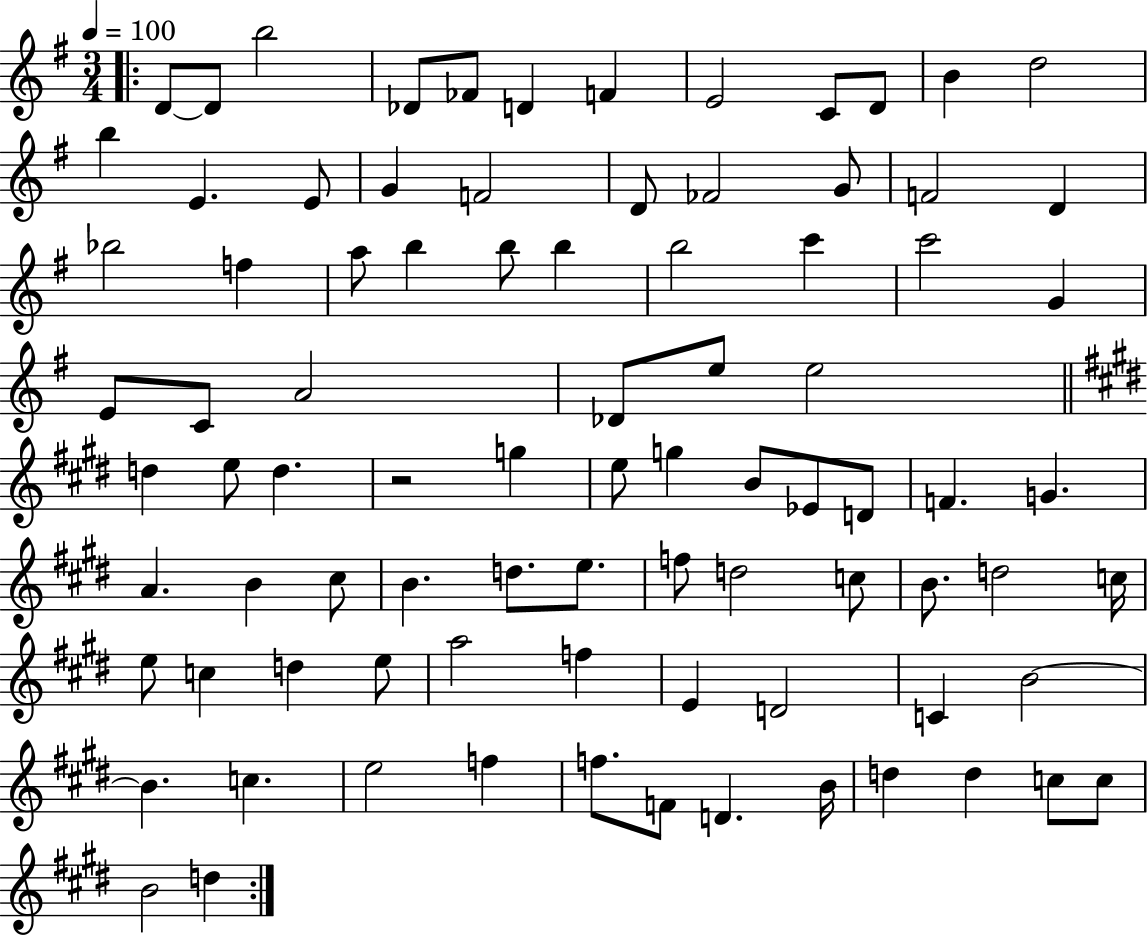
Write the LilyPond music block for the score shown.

{
  \clef treble
  \numericTimeSignature
  \time 3/4
  \key g \major
  \tempo 4 = 100
  \repeat volta 2 { \bar ".|:" d'8~ d'8 b''2 | des'8 fes'8 d'4 f'4 | e'2 c'8 d'8 | b'4 d''2 | \break b''4 e'4. e'8 | g'4 f'2 | d'8 fes'2 g'8 | f'2 d'4 | \break bes''2 f''4 | a''8 b''4 b''8 b''4 | b''2 c'''4 | c'''2 g'4 | \break e'8 c'8 a'2 | des'8 e''8 e''2 | \bar "||" \break \key e \major d''4 e''8 d''4. | r2 g''4 | e''8 g''4 b'8 ees'8 d'8 | f'4. g'4. | \break a'4. b'4 cis''8 | b'4. d''8. e''8. | f''8 d''2 c''8 | b'8. d''2 c''16 | \break e''8 c''4 d''4 e''8 | a''2 f''4 | e'4 d'2 | c'4 b'2~ | \break b'4. c''4. | e''2 f''4 | f''8. f'8 d'4. b'16 | d''4 d''4 c''8 c''8 | \break b'2 d''4 | }
}